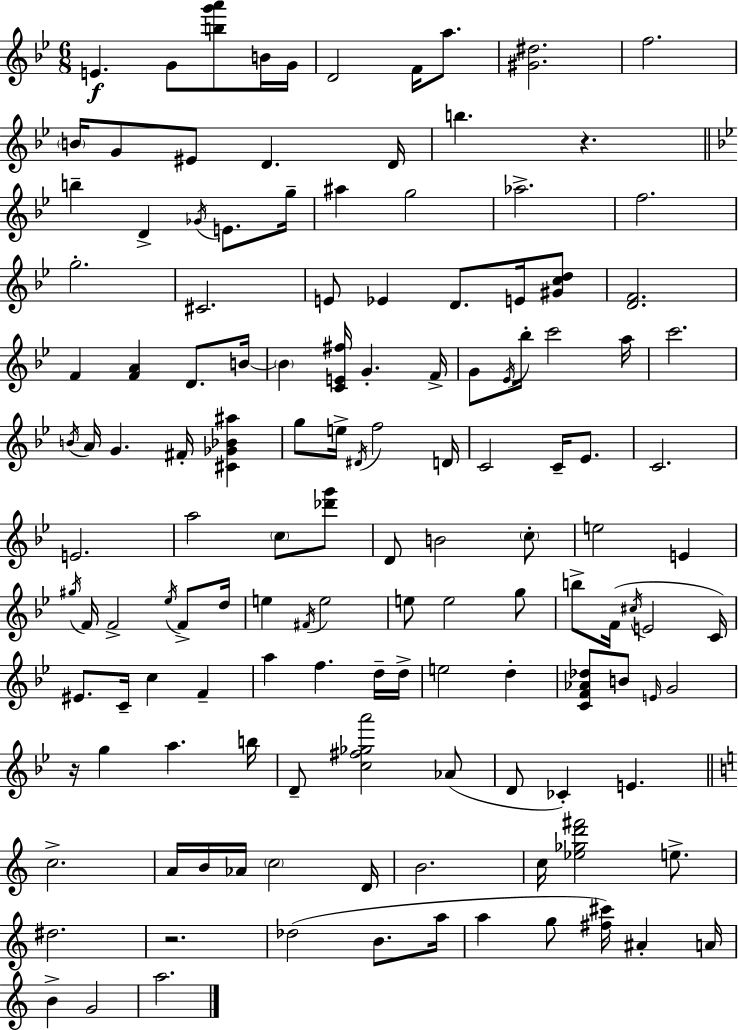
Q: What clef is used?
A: treble